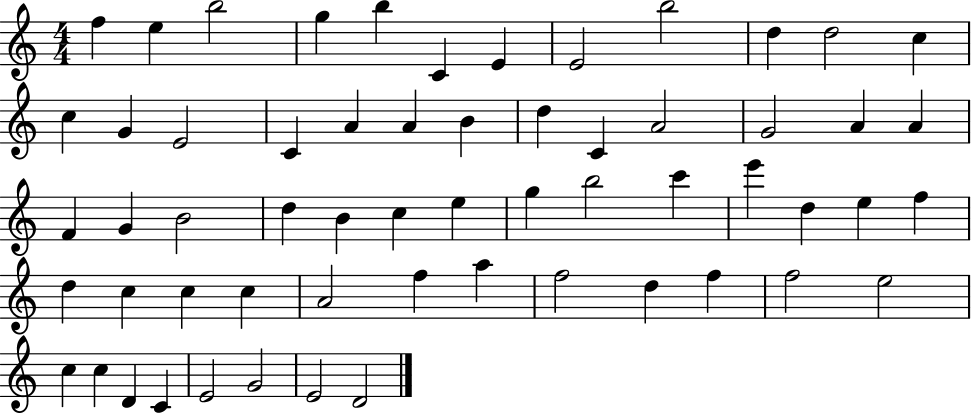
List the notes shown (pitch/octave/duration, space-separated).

F5/q E5/q B5/h G5/q B5/q C4/q E4/q E4/h B5/h D5/q D5/h C5/q C5/q G4/q E4/h C4/q A4/q A4/q B4/q D5/q C4/q A4/h G4/h A4/q A4/q F4/q G4/q B4/h D5/q B4/q C5/q E5/q G5/q B5/h C6/q E6/q D5/q E5/q F5/q D5/q C5/q C5/q C5/q A4/h F5/q A5/q F5/h D5/q F5/q F5/h E5/h C5/q C5/q D4/q C4/q E4/h G4/h E4/h D4/h